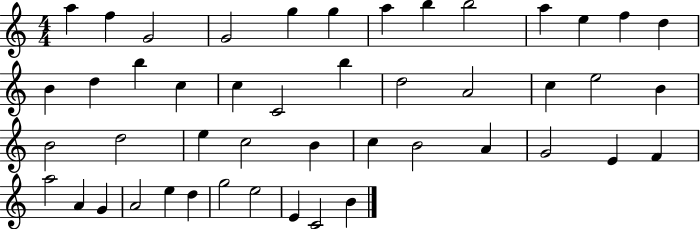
X:1
T:
M:4/4
L:1/8
K:C
a2 f2 G4 | G4 g2 g2 | a2 b2 b4 | a2 e2 f2 d2 |
B2 d2 b2 c2 | c2 C4 b2 | d4 A4 | c2 e4 B2 |
B4 d4 | e2 c4 B2 | c2 B4 A2 | G4 E2 F2 |
a4 A2 G2 | A4 e2 d2 | g4 e4 | E2 C4 B2 |]